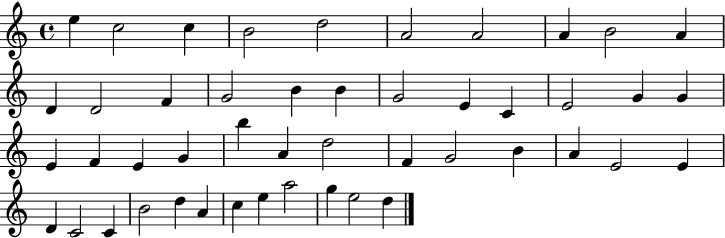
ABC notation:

X:1
T:
M:C
L:1/8
K:C
e2 c4 c2 | B4 d4 | A4 A4 | A2 B4 A2 |
D2 D4 F2 | G4 B2 B2 | G4 E2 C2 | E4 G2 G2 |
E2 F2 E2 G2 | b2 A2 d4 | F2 G4 B2 | A2 E4 E2 |
D2 C4 C2 | B4 d2 A2 | c2 e2 a4 | g2 e4 d2 |]